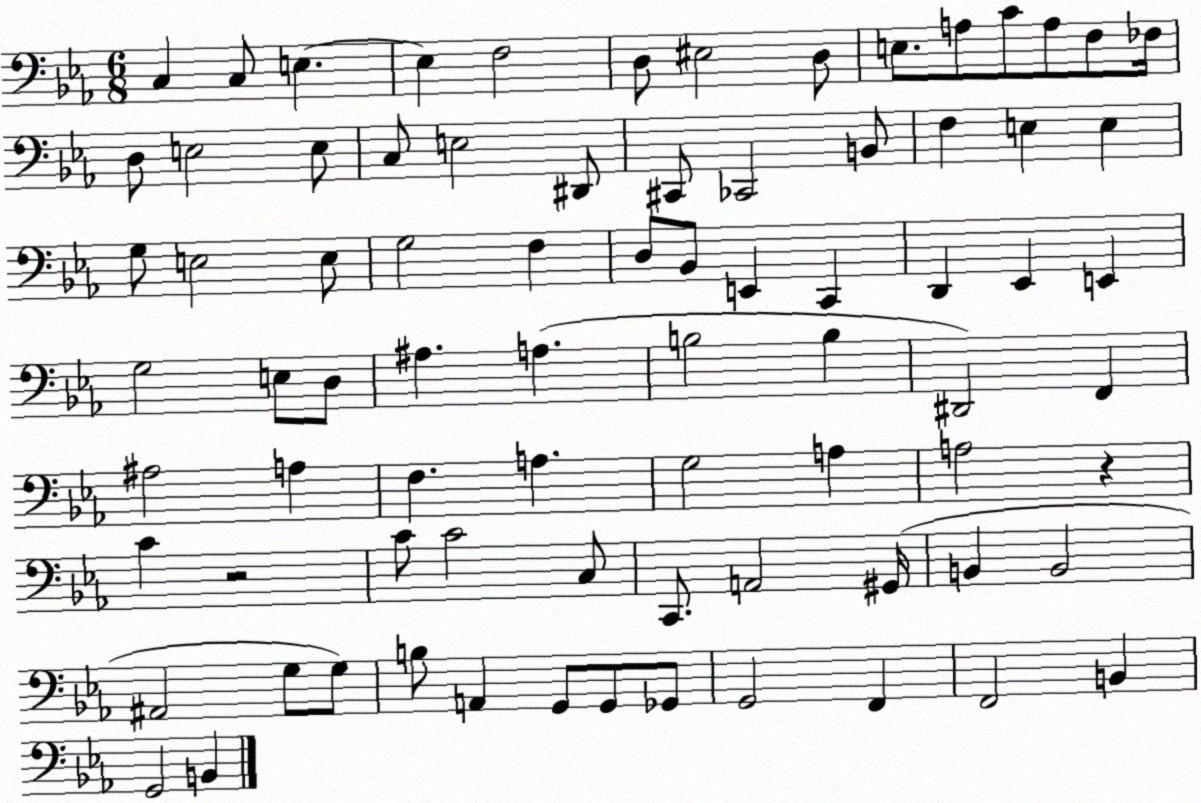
X:1
T:
M:6/8
L:1/8
K:Eb clef=bass
C,2 C, =E,3- | =E,2 F,4 | D, ^E,4 D, | =E,3/2 =A, C =A, F, _F,/2 |
D, =E,4 =E, | C, =E,4 ^D,, | ^C,, _C,,4 =B,, | F,2 =E,2 =E,2 |
G, =E,4 =E, | G,4 F,2 | D, B,, =E,,2 C,,2 | D,,2 E,,2 =E,,2 |
G,4 =E, D, | ^A,3 (=A,3 | =B,4 =B,2 | ^D,,4) F,,2 |
^A,4 =A,2 | F,3 =A,3 | G,4 =A,2 | =A,4 z2 |
C2 z4 | C C4 C, | C,,3/2 =A,,4 (^G,,/2 | =B,,2 =B,,4 |
^A,,4 G, G,) | =B, =A,,2 G,, G,, _G,, | G,,4 F,,2 | F,,4 =B,,2 |
G,,4 =B,,2 |]